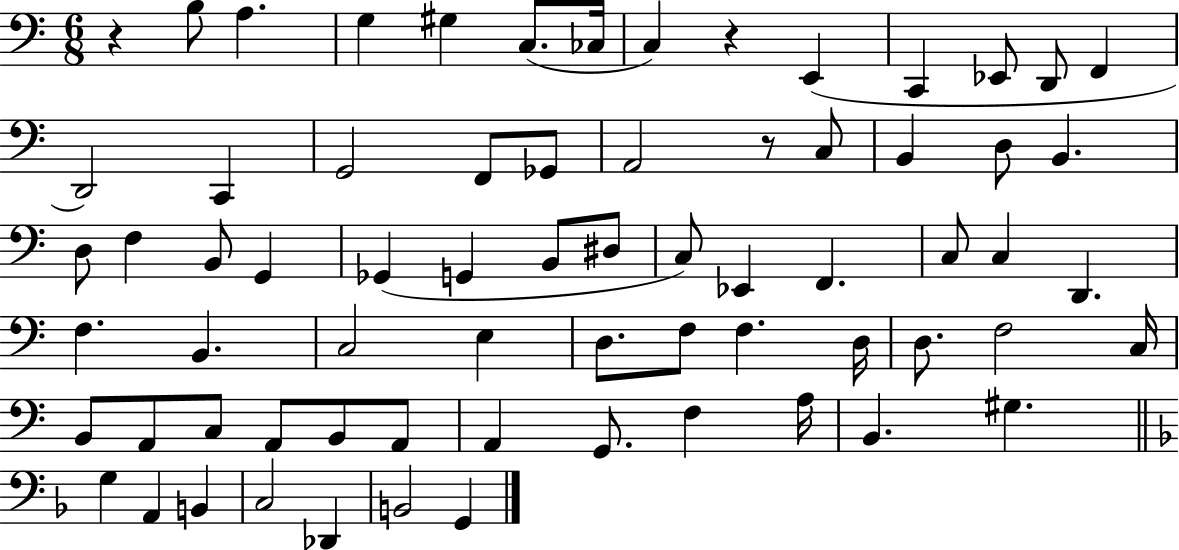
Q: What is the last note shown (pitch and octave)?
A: G2